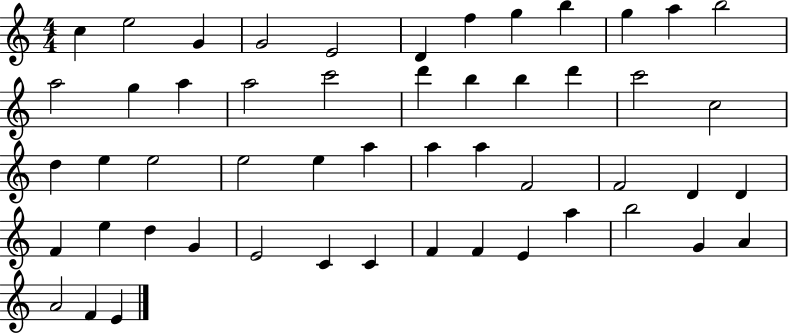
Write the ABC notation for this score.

X:1
T:
M:4/4
L:1/8
K:C
c2 e4 G2 | G4 E4 | D2 f2 g2 b2 | g2 a2 b4 |
a4 g2 a2 | a4 c'4 | d'2 b2 b2 d'2 | c'4 c4 |
d2 e2 e4 | e4 e2 a2 | a2 a2 F4 | F4 D2 D2 |
F2 e2 d2 G2 | E4 C2 C2 | F2 F2 E2 a2 | b4 G2 A2 |
A4 F2 E2 |]